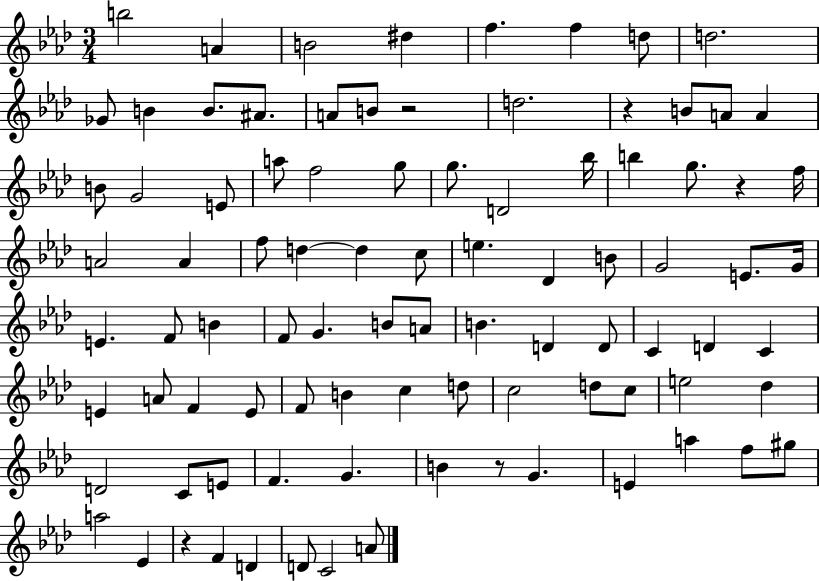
{
  \clef treble
  \numericTimeSignature
  \time 3/4
  \key aes \major
  b''2 a'4 | b'2 dis''4 | f''4. f''4 d''8 | d''2. | \break ges'8 b'4 b'8. ais'8. | a'8 b'8 r2 | d''2. | r4 b'8 a'8 a'4 | \break b'8 g'2 e'8 | a''8 f''2 g''8 | g''8. d'2 bes''16 | b''4 g''8. r4 f''16 | \break a'2 a'4 | f''8 d''4~ d''4 c''8 | e''4. des'4 b'8 | g'2 e'8. g'16 | \break e'4. f'8 b'4 | f'8 g'4. b'8 a'8 | b'4. d'4 d'8 | c'4 d'4 c'4 | \break e'4 a'8 f'4 e'8 | f'8 b'4 c''4 d''8 | c''2 d''8 c''8 | e''2 des''4 | \break d'2 c'8 e'8 | f'4. g'4. | b'4 r8 g'4. | e'4 a''4 f''8 gis''8 | \break a''2 ees'4 | r4 f'4 d'4 | d'8 c'2 a'8 | \bar "|."
}